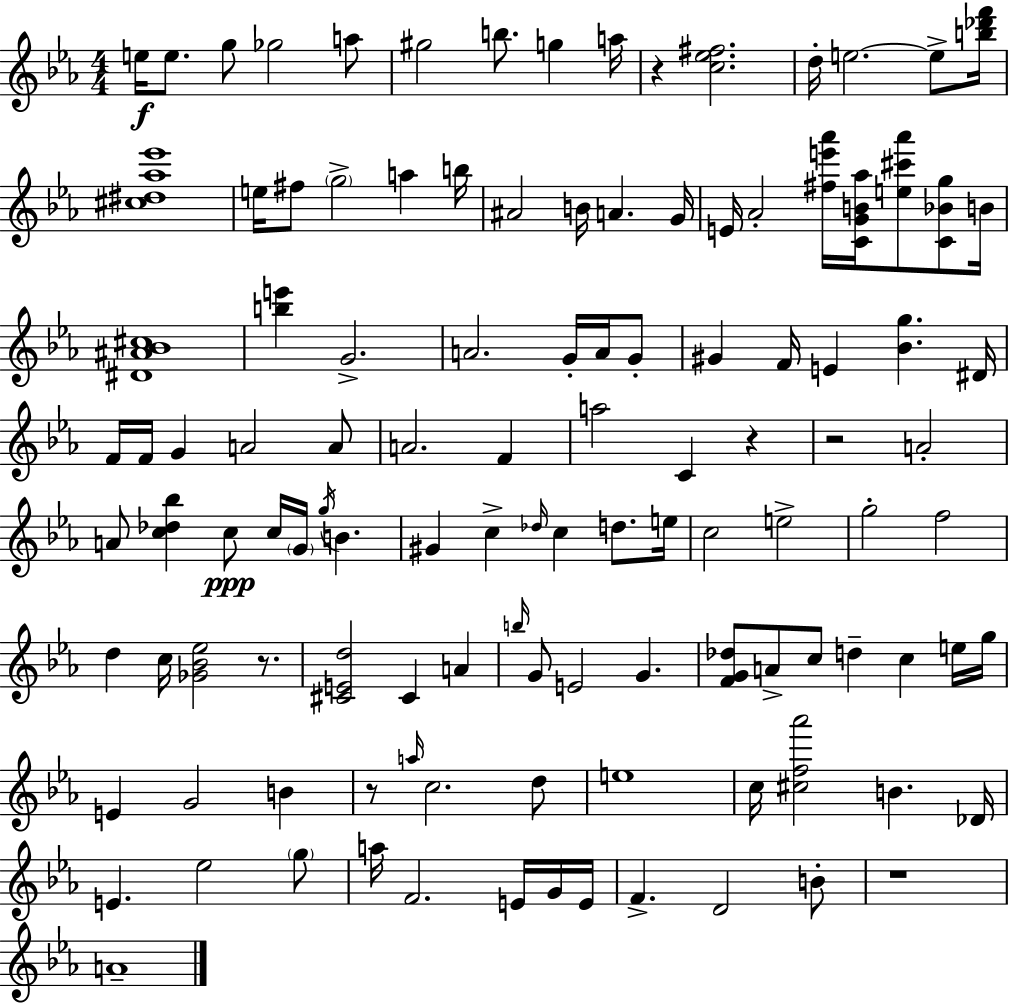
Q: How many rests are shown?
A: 6